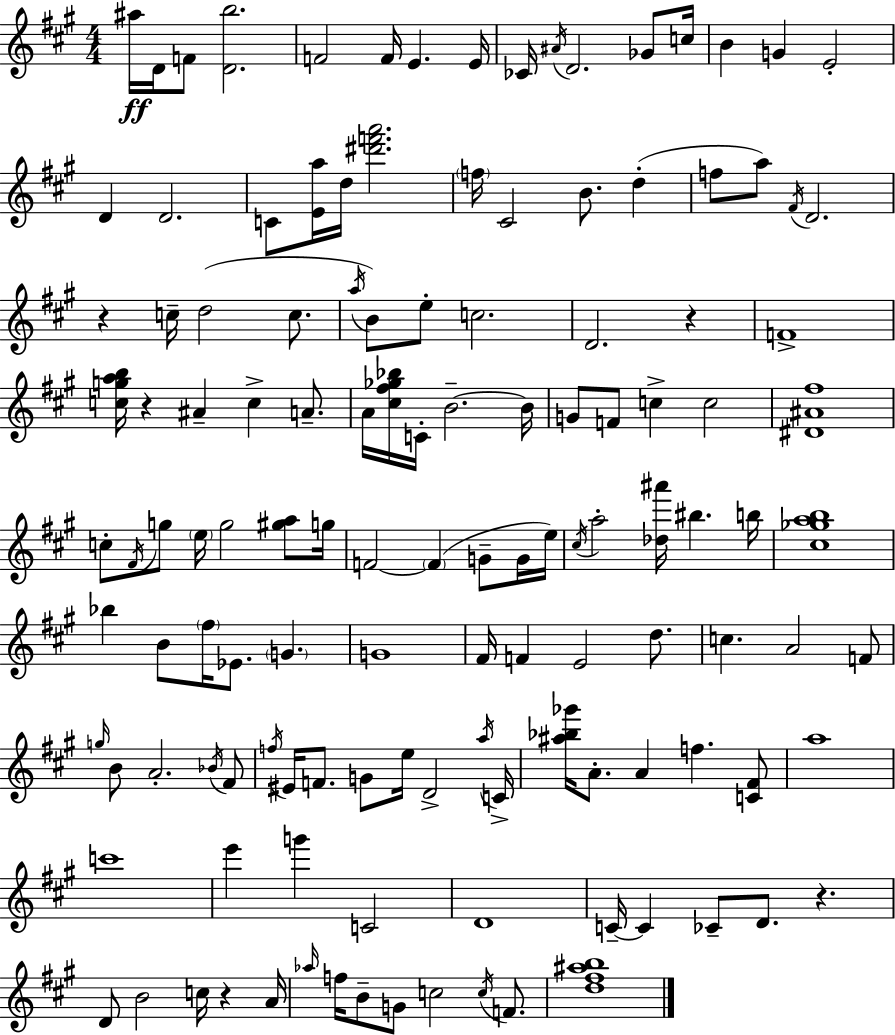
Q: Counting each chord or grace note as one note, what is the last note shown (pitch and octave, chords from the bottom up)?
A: [D5,F#5,A#5,B5]